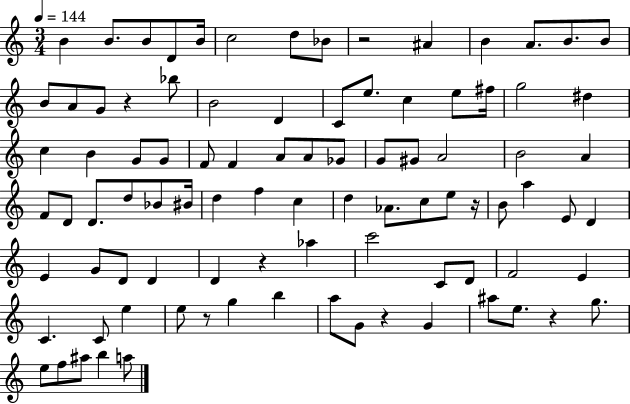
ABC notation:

X:1
T:
M:3/4
L:1/8
Q:1/4=144
K:C
B2 B3/2 B D B/2 | c4 d _B | z4 ^A2 | B2 A3/2 B3/2 B |
B A G z2 _b | B4 D2 | C e3/2 c2 e ^f/2 | g4 ^d2 |
c2 B2 G G | F F2 A A _G | G ^G A4 | B4 A2 |
F D D3/2 d _B ^B/2 | d2 f2 c2 | d2 _A3/2 c e z/2 | B a2 E D2 |
E2 G D D2 | D2 z2 _a2 | c'4 C D | F4 E2 |
C3 C e2 | e z g2 b2 | a G z2 G2 | ^a e3/2 z2 g3/2 |
e f ^a b2 =a |]